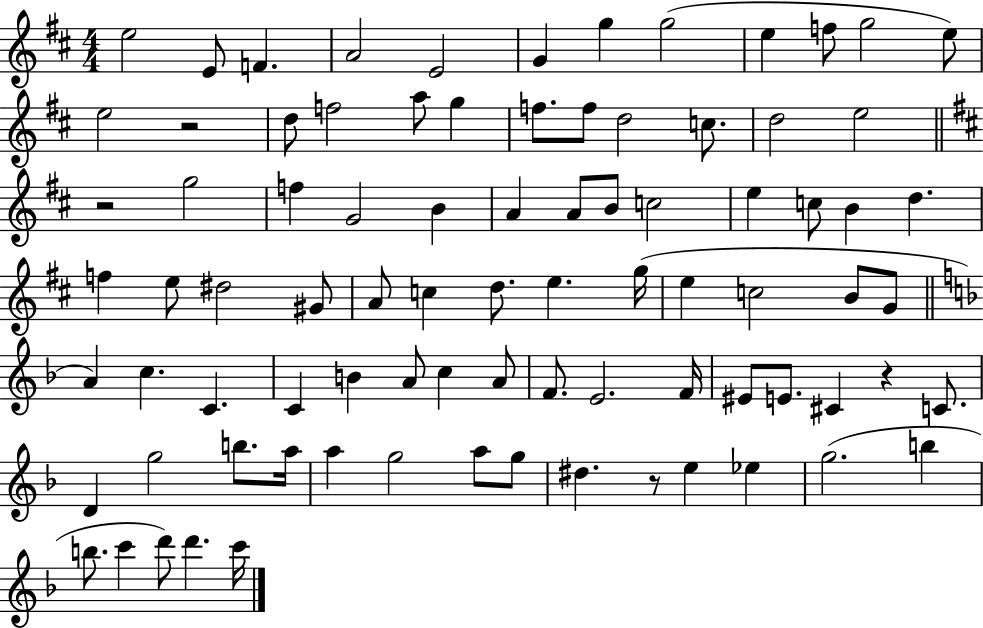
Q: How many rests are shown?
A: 4